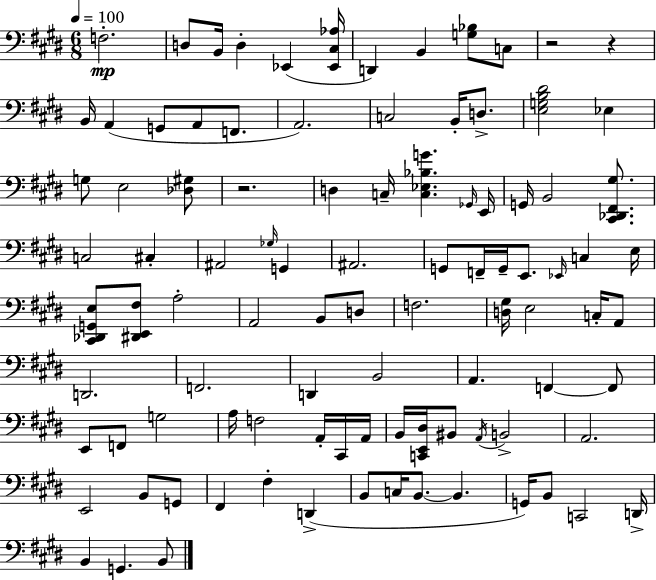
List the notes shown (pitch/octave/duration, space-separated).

F3/h. D3/e B2/s D3/q Eb2/q [Eb2,C#3,Ab3]/s D2/q B2/q [G3,Bb3]/e C3/e R/h R/q B2/s A2/q G2/e A2/e F2/e. A2/h. C3/h B2/s D3/e. [E3,G3,B3,D#4]/h Eb3/q G3/e E3/h [Db3,G#3]/e R/h. D3/q C3/s [C3,Eb3,Bb3,G4]/q. {Gb2/s} E2/s G2/s B2/h [C#2,Db2,F#2,G#3]/e. C3/h C#3/q A#2/h {Gb3/s} G2/q A#2/h. G2/e F2/s G2/s E2/e. {Eb2/s} C3/q E3/s [C#2,Db2,G2,E3]/e [D#2,E2,F#3]/e A3/h A2/h B2/e D3/e F3/h. [D3,G#3]/s E3/h C3/s A2/e D2/h. F2/h. D2/q B2/h A2/q. F2/q F2/e E2/e F2/e G3/h A3/s F3/h A2/s C#2/s A2/s B2/s [C2,E2,D#3]/s B#2/e {A2/s} B2/h A2/h. E2/h B2/e G2/e F#2/q F#3/q D2/q B2/e C3/s B2/e. B2/q. G2/s B2/e C2/h D2/s B2/q G2/q. B2/e